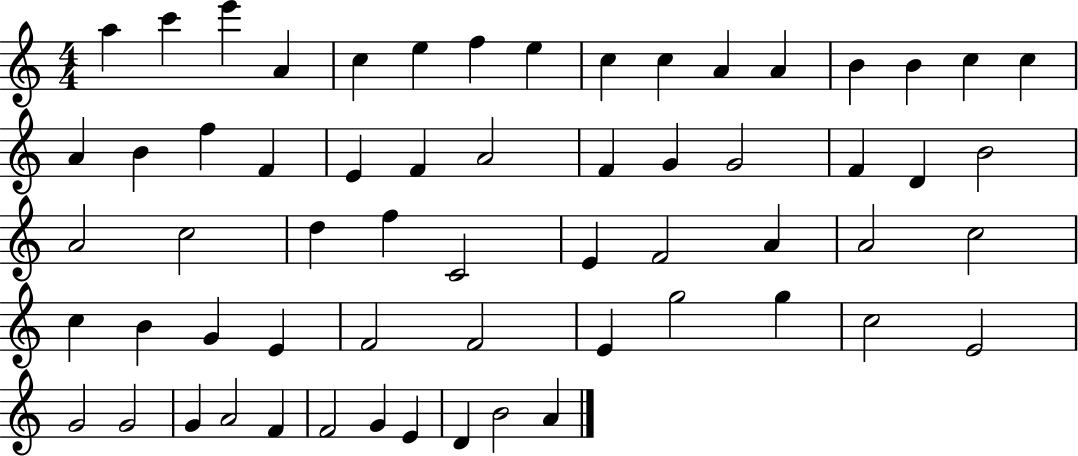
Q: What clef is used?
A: treble